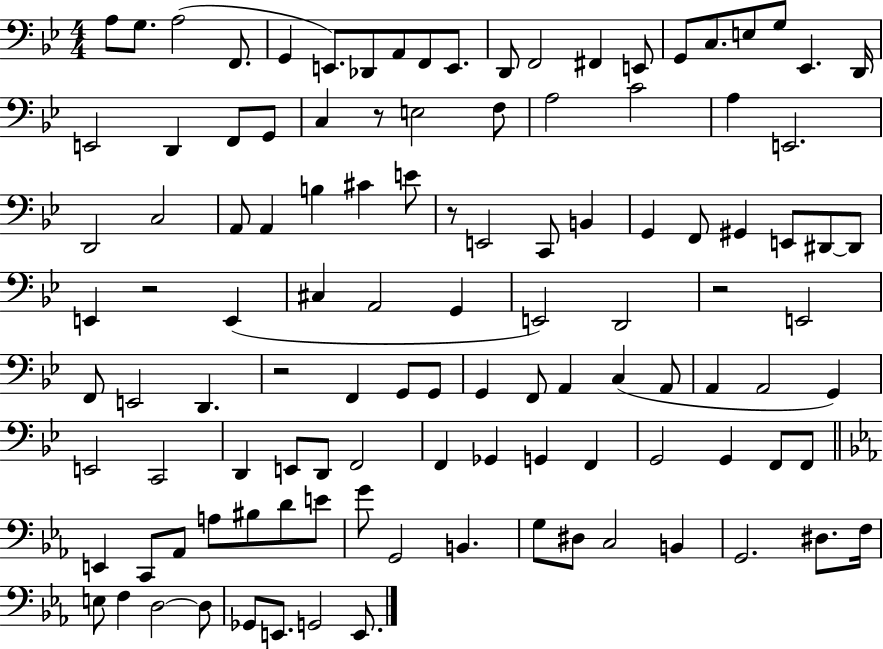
X:1
T:
M:4/4
L:1/8
K:Bb clef=bass
A, G,3/2 (A,4 F,,3/2 | G,,2 =E,,3/2) _D,, A,, F,, =E,,3/2 | D,, F,,4 ^F,,2 =E,, | G,, C,3/2 =E, G, _E,,3 D,,/2 |
=E,,4 D,,2 F,, G,, | C,2 z =E,4 F, | A,4 C4 | A,2 =E,,6 |
D,,4 C,4 | A,, A,,2 =B,2 ^C2 =E | z =E,,4 C,, =B,,2 | G,,2 F,, ^G,,2 =E,, ^D,,- ^D,, |
=E,,2 z4 (=E,,2 | ^C,2 A,,4 G,,2 | =E,,4) D,,4 | z4 =E,,4 |
F,, =E,,4 D,,3 | z4 F,,2 G,, G,, | G,,2 F,, A,,2 (C,2 A,, | A,,2 A,,4 G,,2) |
=E,,4 C,,4 | D,,2 =E,, D,, F,,4 | F,,2 _G,,2 =G,,2 F,,2 | G,,4 G,,2 F,, F,, ||
K:Eb clef=bass
=E,,2 C,, A,, =A, ^B, D =E | G G,,4 =B,,3 | G, ^D, C,4 =B,,2 | G,,6 ^D,3/2 F,/2 |
=E, F,2 D,4- D, | _G,, =E,,3/2 =G,,4 =E,,3/2 |]